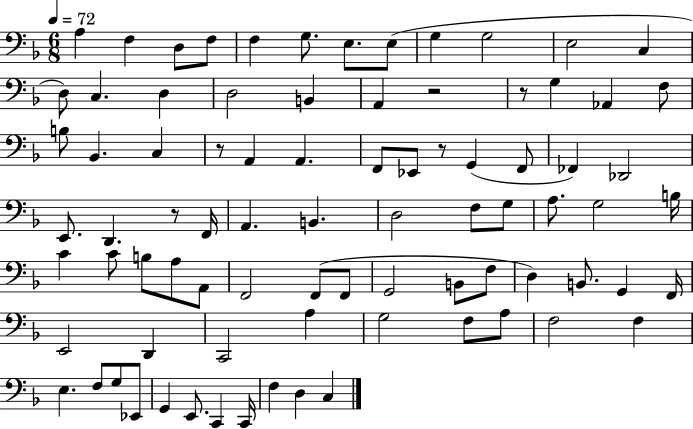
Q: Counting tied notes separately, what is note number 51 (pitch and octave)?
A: F2